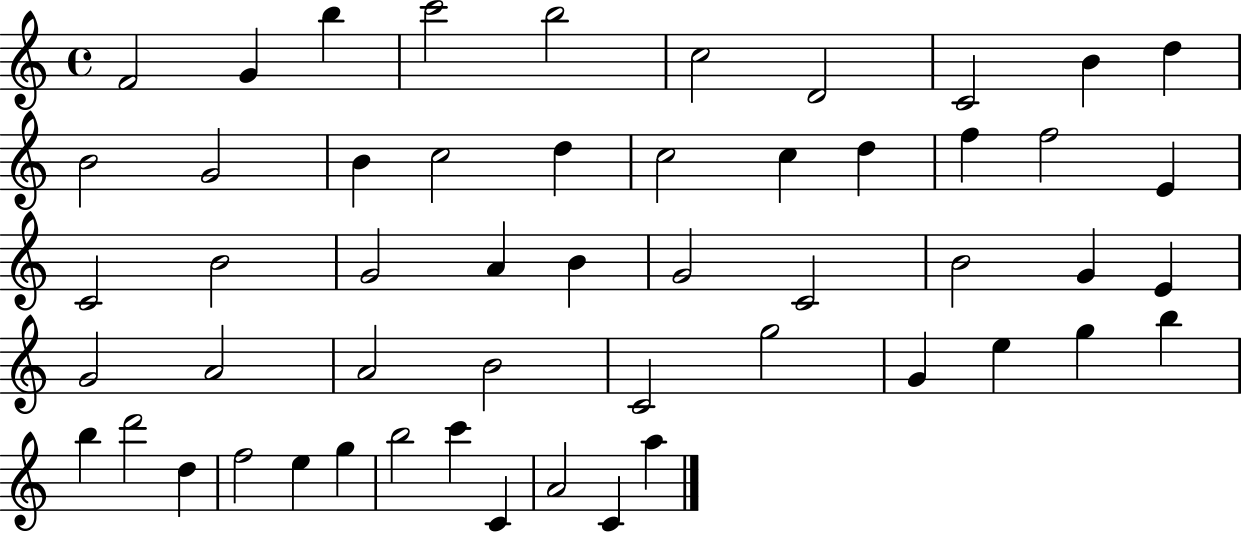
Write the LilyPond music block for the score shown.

{
  \clef treble
  \time 4/4
  \defaultTimeSignature
  \key c \major
  f'2 g'4 b''4 | c'''2 b''2 | c''2 d'2 | c'2 b'4 d''4 | \break b'2 g'2 | b'4 c''2 d''4 | c''2 c''4 d''4 | f''4 f''2 e'4 | \break c'2 b'2 | g'2 a'4 b'4 | g'2 c'2 | b'2 g'4 e'4 | \break g'2 a'2 | a'2 b'2 | c'2 g''2 | g'4 e''4 g''4 b''4 | \break b''4 d'''2 d''4 | f''2 e''4 g''4 | b''2 c'''4 c'4 | a'2 c'4 a''4 | \break \bar "|."
}